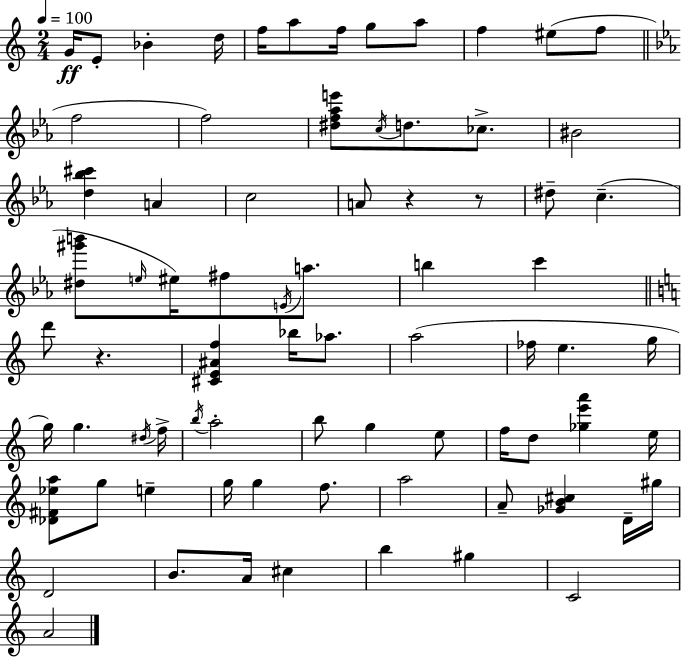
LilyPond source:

{
  \clef treble
  \numericTimeSignature
  \time 2/4
  \key c \major
  \tempo 4 = 100
  g'16\ff e'8-. bes'4-. d''16 | f''16 a''8 f''16 g''8 a''8 | f''4 eis''8( f''8 | \bar "||" \break \key ees \major f''2 | f''2) | <dis'' f'' aes'' e'''>8 \acciaccatura { c''16 } d''8. ces''8.-> | bis'2 | \break <d'' bes'' cis'''>4 a'4 | c''2 | a'8 r4 r8 | dis''8-- c''4.--( | \break <dis'' gis''' b'''>8 \grace { e''16 }) eis''16 fis''8 \acciaccatura { e'16 } a''8. | b''4 c'''4 | \bar "||" \break \key c \major d'''8 r4. | <cis' e' ais' f''>4 bes''16 aes''8. | a''2( | fes''16 e''4. g''16 | \break g''16) g''4. \acciaccatura { dis''16 } f''16-> | \acciaccatura { b''16 } a''2-. | b''8 g''4 e''8 | f''16 d''8 <ges'' e''' a'''>4 e''16 | \break <des' fis' ees'' a''>8 g''8 e''4-- | g''16 g''4 f''8. | a''2 | a'8-- <ges' b' cis''>4 d'16-- gis''16 | \break d'2 | b'8. a'16 cis''4 | b''4 gis''4 | c'2 | \break a'2 | \bar "|."
}